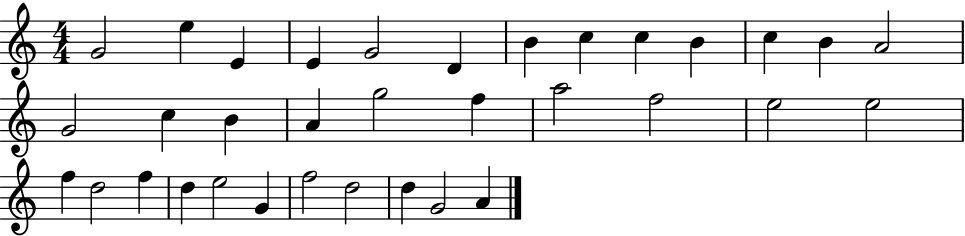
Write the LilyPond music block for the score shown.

{
  \clef treble
  \numericTimeSignature
  \time 4/4
  \key c \major
  g'2 e''4 e'4 | e'4 g'2 d'4 | b'4 c''4 c''4 b'4 | c''4 b'4 a'2 | \break g'2 c''4 b'4 | a'4 g''2 f''4 | a''2 f''2 | e''2 e''2 | \break f''4 d''2 f''4 | d''4 e''2 g'4 | f''2 d''2 | d''4 g'2 a'4 | \break \bar "|."
}